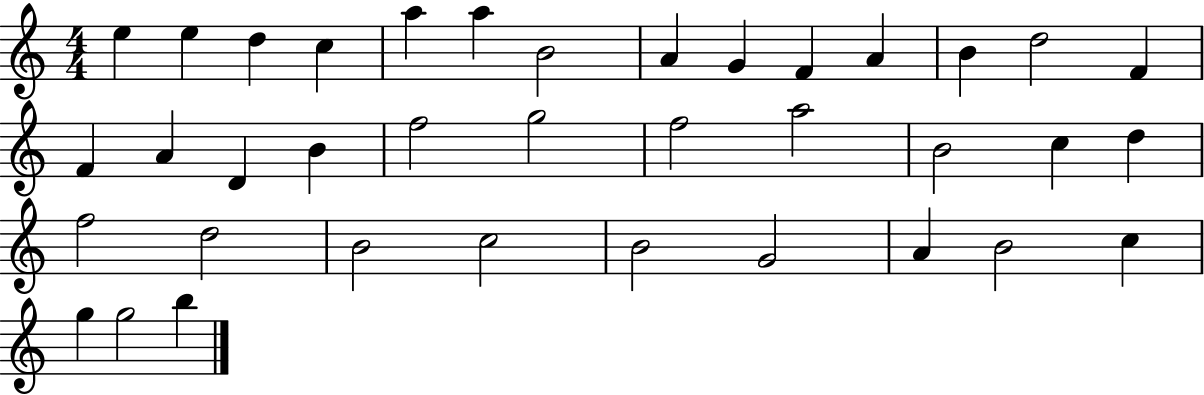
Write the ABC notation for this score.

X:1
T:
M:4/4
L:1/8
K:C
e2 e2 d2 c2 | a2 a2 B4 | A2 G2 F2 A2 | B2 d4 F2 |
F2 A2 D2 B2 | f4 g4 | f4 a4 | B4 c2 d2 |
f4 d4 | B4 c4 | B4 G4 | A2 B4 c2 |
g2 g4 b2 |]